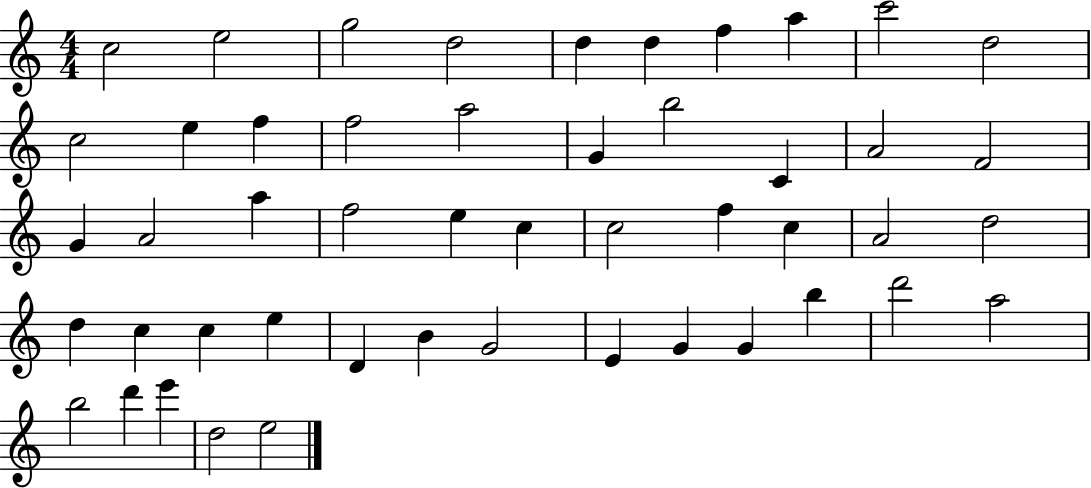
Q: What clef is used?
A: treble